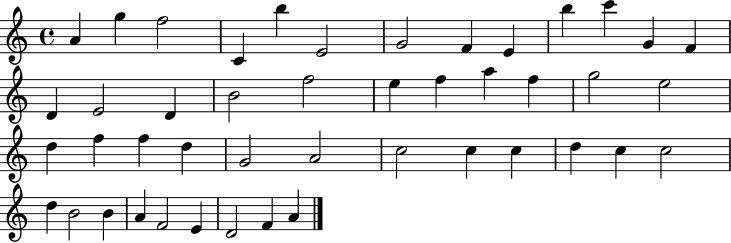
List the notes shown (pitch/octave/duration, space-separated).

A4/q G5/q F5/h C4/q B5/q E4/h G4/h F4/q E4/q B5/q C6/q G4/q F4/q D4/q E4/h D4/q B4/h F5/h E5/q F5/q A5/q F5/q G5/h E5/h D5/q F5/q F5/q D5/q G4/h A4/h C5/h C5/q C5/q D5/q C5/q C5/h D5/q B4/h B4/q A4/q F4/h E4/q D4/h F4/q A4/q